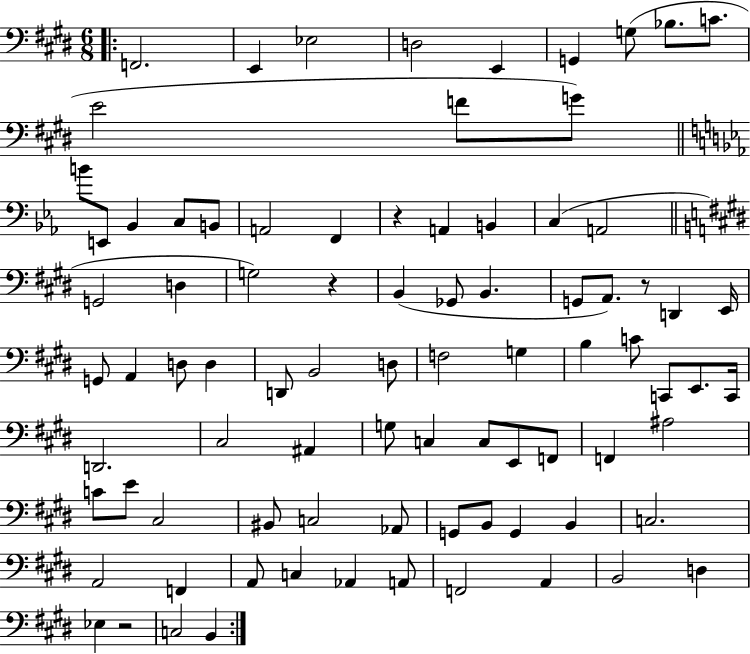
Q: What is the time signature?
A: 6/8